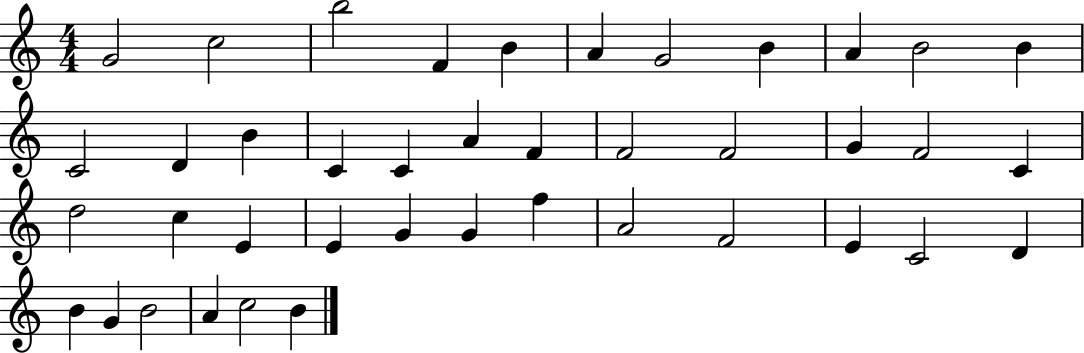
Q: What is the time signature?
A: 4/4